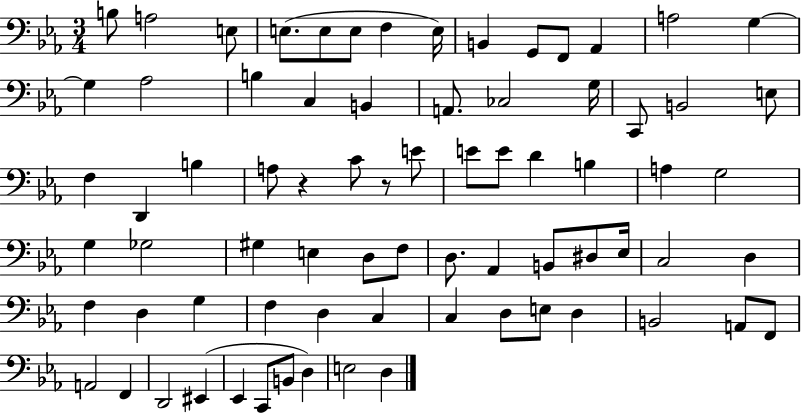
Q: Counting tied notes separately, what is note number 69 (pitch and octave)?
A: C2